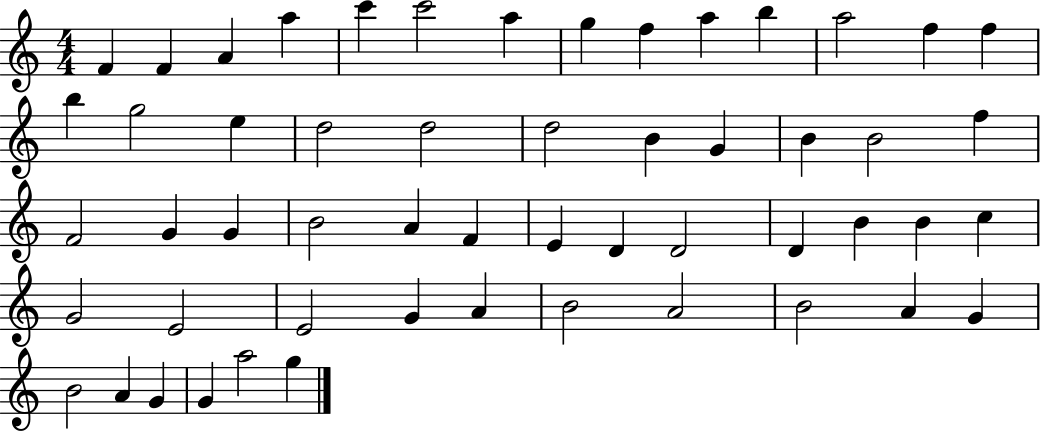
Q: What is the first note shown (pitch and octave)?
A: F4